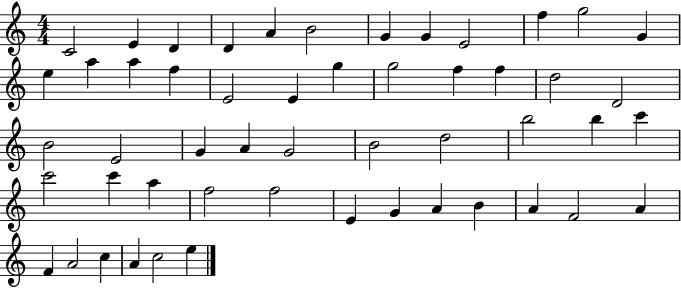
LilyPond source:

{
  \clef treble
  \numericTimeSignature
  \time 4/4
  \key c \major
  c'2 e'4 d'4 | d'4 a'4 b'2 | g'4 g'4 e'2 | f''4 g''2 g'4 | \break e''4 a''4 a''4 f''4 | e'2 e'4 g''4 | g''2 f''4 f''4 | d''2 d'2 | \break b'2 e'2 | g'4 a'4 g'2 | b'2 d''2 | b''2 b''4 c'''4 | \break c'''2 c'''4 a''4 | f''2 f''2 | e'4 g'4 a'4 b'4 | a'4 f'2 a'4 | \break f'4 a'2 c''4 | a'4 c''2 e''4 | \bar "|."
}